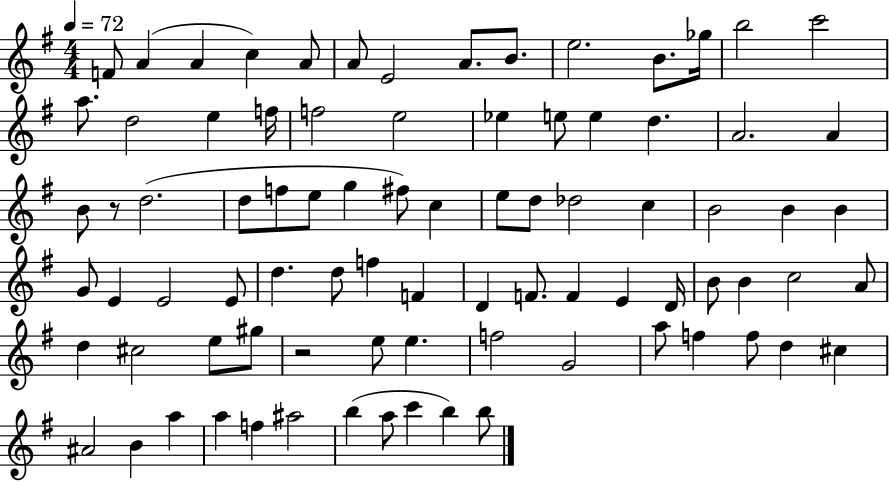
F4/e A4/q A4/q C5/q A4/e A4/e E4/h A4/e. B4/e. E5/h. B4/e. Gb5/s B5/h C6/h A5/e. D5/h E5/q F5/s F5/h E5/h Eb5/q E5/e E5/q D5/q. A4/h. A4/q B4/e R/e D5/h. D5/e F5/e E5/e G5/q F#5/e C5/q E5/e D5/e Db5/h C5/q B4/h B4/q B4/q G4/e E4/q E4/h E4/e D5/q. D5/e F5/q F4/q D4/q F4/e. F4/q E4/q D4/s B4/e B4/q C5/h A4/e D5/q C#5/h E5/e G#5/e R/h E5/e E5/q. F5/h G4/h A5/e F5/q F5/e D5/q C#5/q A#4/h B4/q A5/q A5/q F5/q A#5/h B5/q A5/e C6/q B5/q B5/e